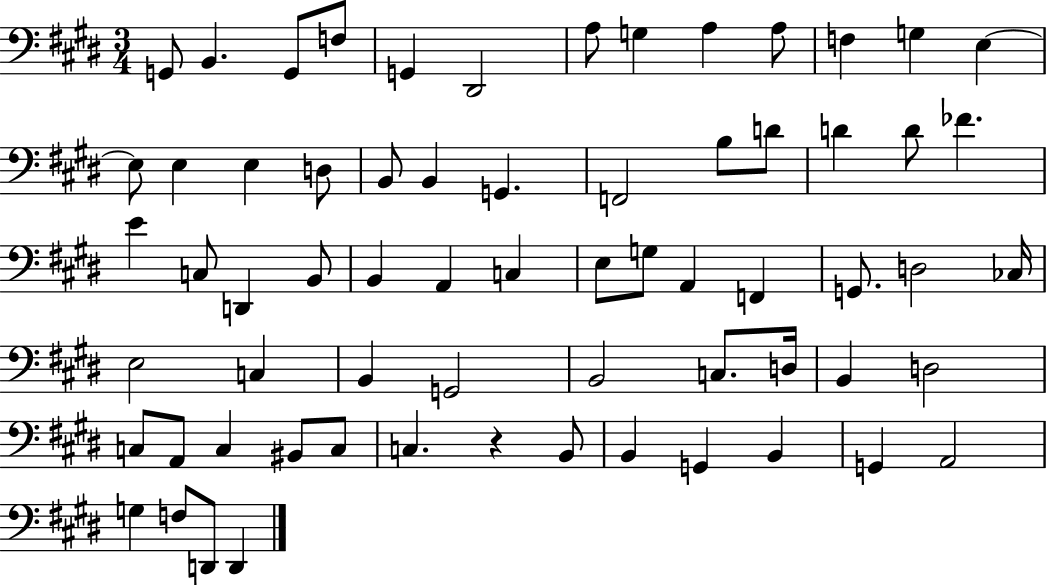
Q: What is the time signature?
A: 3/4